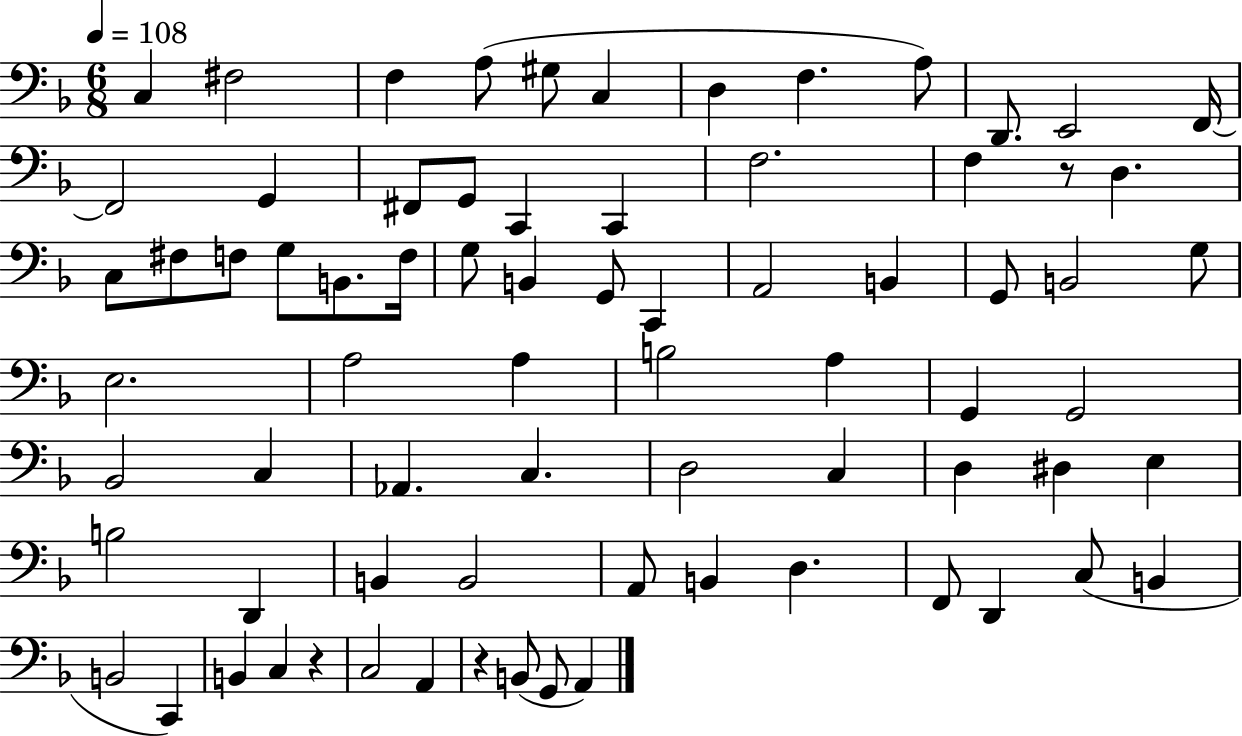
{
  \clef bass
  \numericTimeSignature
  \time 6/8
  \key f \major
  \tempo 4 = 108
  c4 fis2 | f4 a8( gis8 c4 | d4 f4. a8) | d,8. e,2 f,16~ | \break f,2 g,4 | fis,8 g,8 c,4 c,4 | f2. | f4 r8 d4. | \break c8 fis8 f8 g8 b,8. f16 | g8 b,4 g,8 c,4 | a,2 b,4 | g,8 b,2 g8 | \break e2. | a2 a4 | b2 a4 | g,4 g,2 | \break bes,2 c4 | aes,4. c4. | d2 c4 | d4 dis4 e4 | \break b2 d,4 | b,4 b,2 | a,8 b,4 d4. | f,8 d,4 c8( b,4 | \break b,2 c,4) | b,4 c4 r4 | c2 a,4 | r4 b,8( g,8 a,4) | \break \bar "|."
}